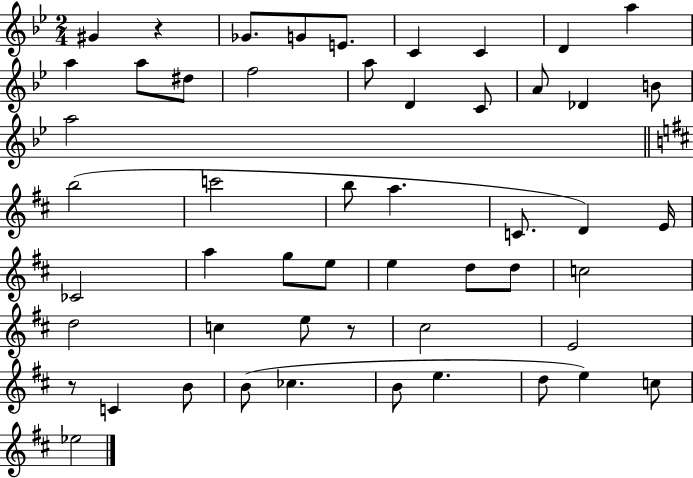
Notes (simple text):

G#4/q R/q Gb4/e. G4/e E4/e. C4/q C4/q D4/q A5/q A5/q A5/e D#5/e F5/h A5/e D4/q C4/e A4/e Db4/q B4/e A5/h B5/h C6/h B5/e A5/q. C4/e. D4/q E4/s Cb4/h A5/q G5/e E5/e E5/q D5/e D5/e C5/h D5/h C5/q E5/e R/e C#5/h E4/h R/e C4/q B4/e B4/e Cb5/q. B4/e E5/q. D5/e E5/q C5/e Eb5/h